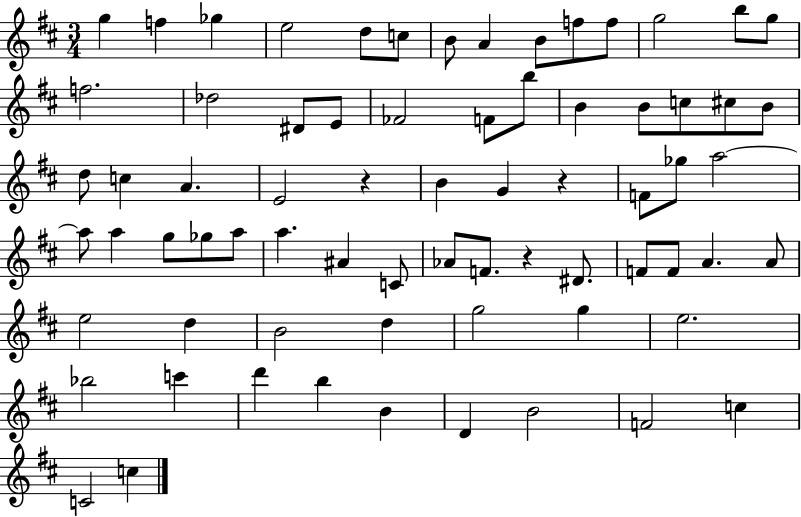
G5/q F5/q Gb5/q E5/h D5/e C5/e B4/e A4/q B4/e F5/e F5/e G5/h B5/e G5/e F5/h. Db5/h D#4/e E4/e Fb4/h F4/e B5/e B4/q B4/e C5/e C#5/e B4/e D5/e C5/q A4/q. E4/h R/q B4/q G4/q R/q F4/e Gb5/e A5/h A5/e A5/q G5/e Gb5/e A5/e A5/q. A#4/q C4/e Ab4/e F4/e. R/q D#4/e. F4/e F4/e A4/q. A4/e E5/h D5/q B4/h D5/q G5/h G5/q E5/h. Bb5/h C6/q D6/q B5/q B4/q D4/q B4/h F4/h C5/q C4/h C5/q